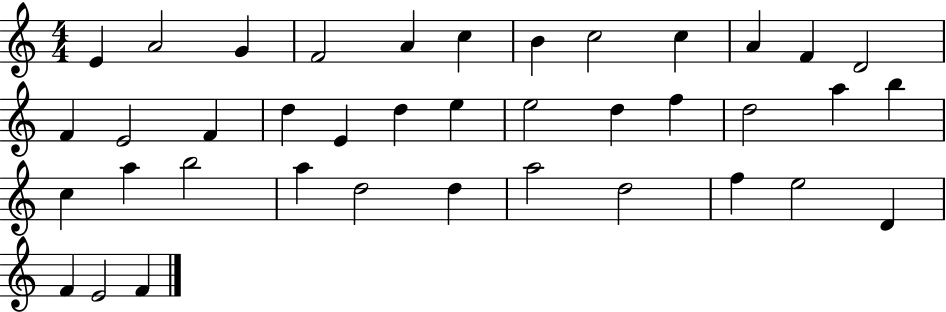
E4/q A4/h G4/q F4/h A4/q C5/q B4/q C5/h C5/q A4/q F4/q D4/h F4/q E4/h F4/q D5/q E4/q D5/q E5/q E5/h D5/q F5/q D5/h A5/q B5/q C5/q A5/q B5/h A5/q D5/h D5/q A5/h D5/h F5/q E5/h D4/q F4/q E4/h F4/q